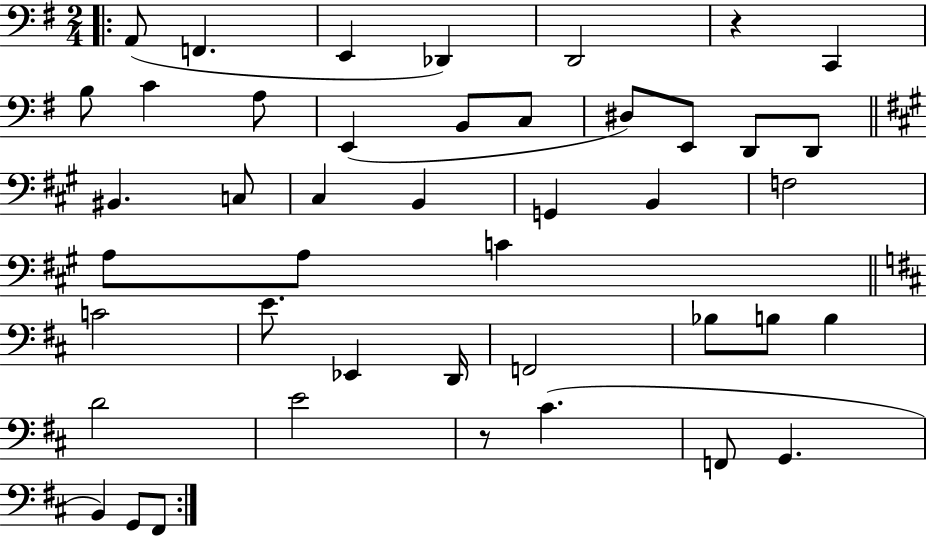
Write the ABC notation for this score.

X:1
T:
M:2/4
L:1/8
K:G clef=bass
|: (A,, =F,,3 | E,,2 _D,,2) | D,,4 | z2 C,,2 |
B, C2 A, | (E,,2 B,, C, | ^D,) E,, =D,, =D,, ||
K:A clef=bass
^B,,3 =C, | C,2 B,,2 | =G,,2 B,,2 | =F,4 |
A, A, =C2 ||
K:Bm clef=bass
=C4 | E3/2 _E,,2 D,,/2 | =F,,4 | _B, =B, =B,2 |
D4 | E4 | z (C3 | =F,, G,,3 |
B,,2) G,, F,, :|